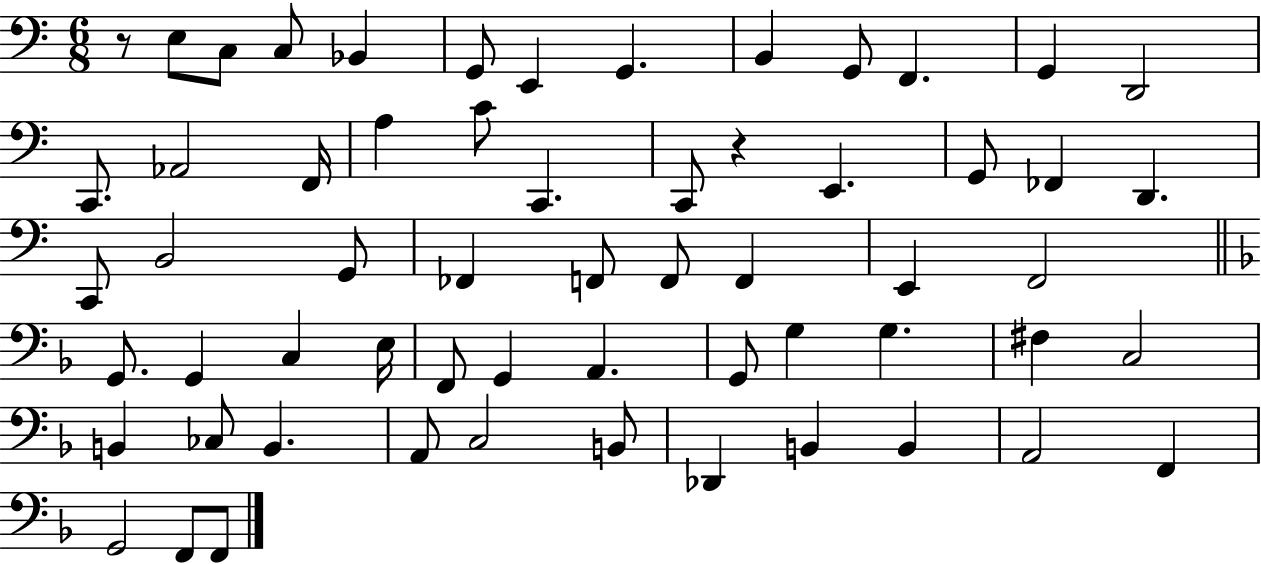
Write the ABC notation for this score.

X:1
T:
M:6/8
L:1/8
K:C clef=bass
z E, C, C, _B,,2 | G,, E,,2 G,,3 | B,,2 G,, F,,3 | G,,2 D,,4 |
C,,3/2 _A,,4 F,,/2 | A,2 C C,,3 | C,, z2 E,,3 | G,, _F,,2 D,,3 |
C,, B,,4 G,, | _F,,2 =F,, =F,, =F,,2 | E,,2 F,,4 ||
K:Dm clef=bass
G,,3/2 G,,2 C,2 E,/2 | F,, G,,2 A,,3 | G,, G,2 G,3 | ^F,2 C,4 |
=B,,2 _C, =B,,3 | A,, C,4 =B,, | _D,,2 =B,,2 =B,,2 | A,,4 F,,2 |
G,,4 F,, F,, |]